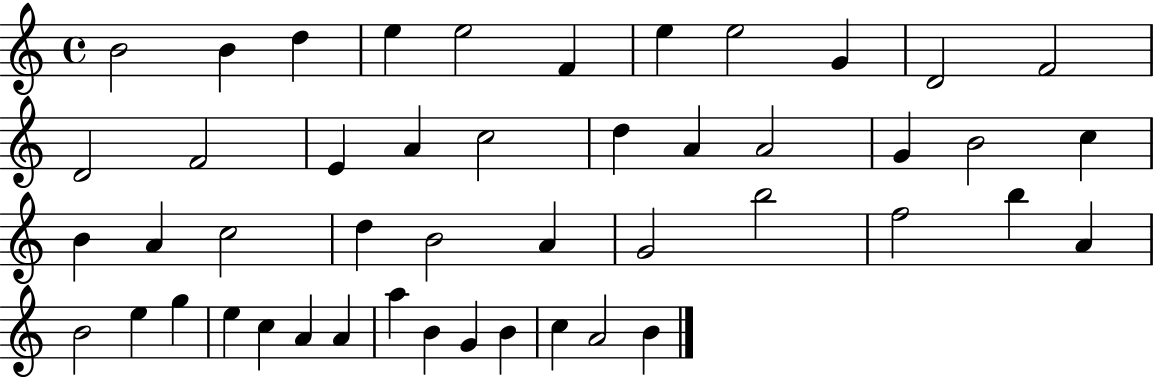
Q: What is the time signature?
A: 4/4